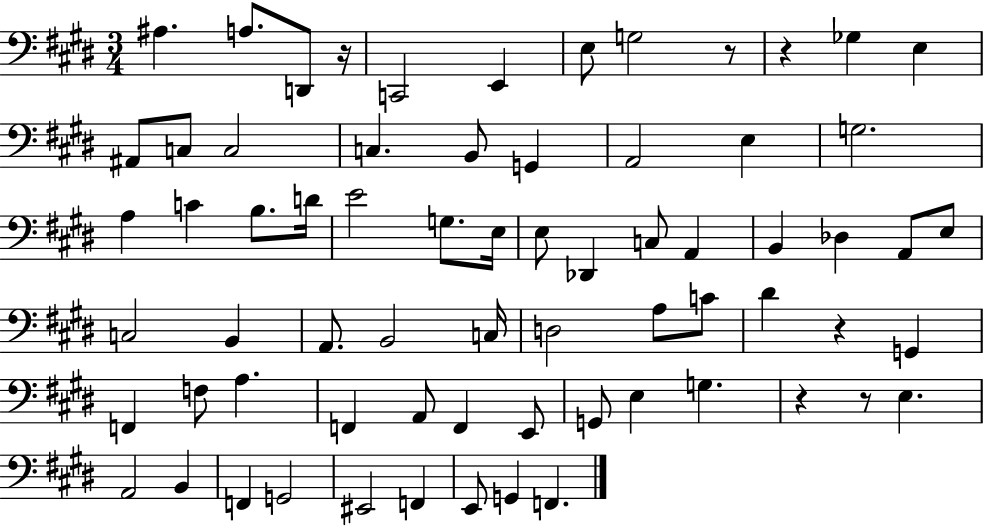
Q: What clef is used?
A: bass